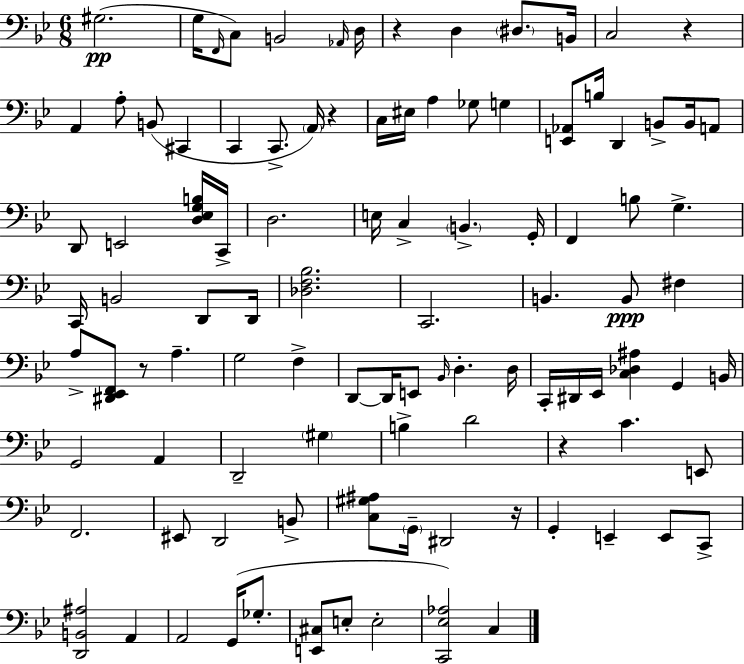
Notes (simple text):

G#3/h. G3/s {F2/s} C3/e B2/h {Ab2/s} D3/s R/q D3/q D#3/e. B2/s C3/h R/q A2/q A3/e B2/e C#2/q C2/q C2/e. A2/s R/q C3/s E#3/s A3/q Gb3/e G3/q [E2,Ab2]/e B3/s D2/q B2/e B2/s A2/e D2/e E2/h [D3,Eb3,G3,B3]/s C2/s D3/h. E3/s C3/q B2/q. G2/s F2/q B3/e G3/q. C2/s B2/h D2/e D2/s [Db3,F3,Bb3]/h. C2/h. B2/q. B2/e F#3/q A3/e [D#2,Eb2,F2]/e R/e A3/q. G3/h F3/q D2/e D2/s E2/e {Bb2/s} D3/q. D3/s C2/s D#2/s Eb2/s [C3,Db3,A#3]/q G2/q B2/s G2/h A2/q D2/h G#3/q B3/q D4/h R/q C4/q. E2/e F2/h. E#2/e D2/h B2/e [C3,G#3,A#3]/e G2/s D#2/h R/s G2/q E2/q E2/e C2/e [D2,B2,A#3]/h A2/q A2/h G2/s Gb3/e. [E2,C#3]/e E3/e E3/h [C2,Eb3,Ab3]/h C3/q